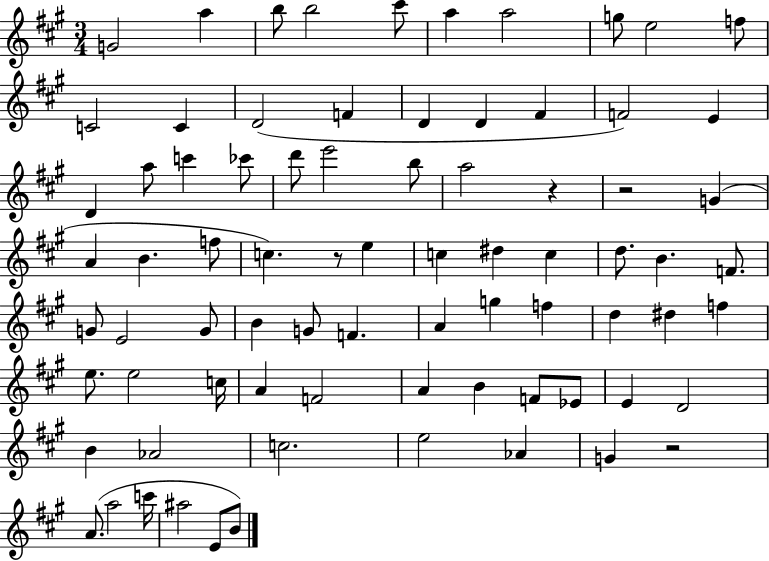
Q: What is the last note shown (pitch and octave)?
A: B4